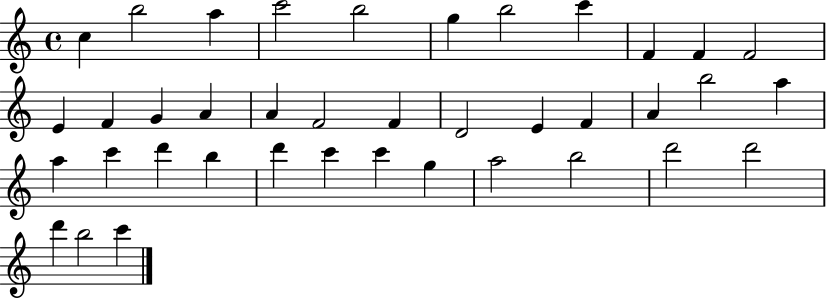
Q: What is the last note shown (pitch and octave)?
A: C6